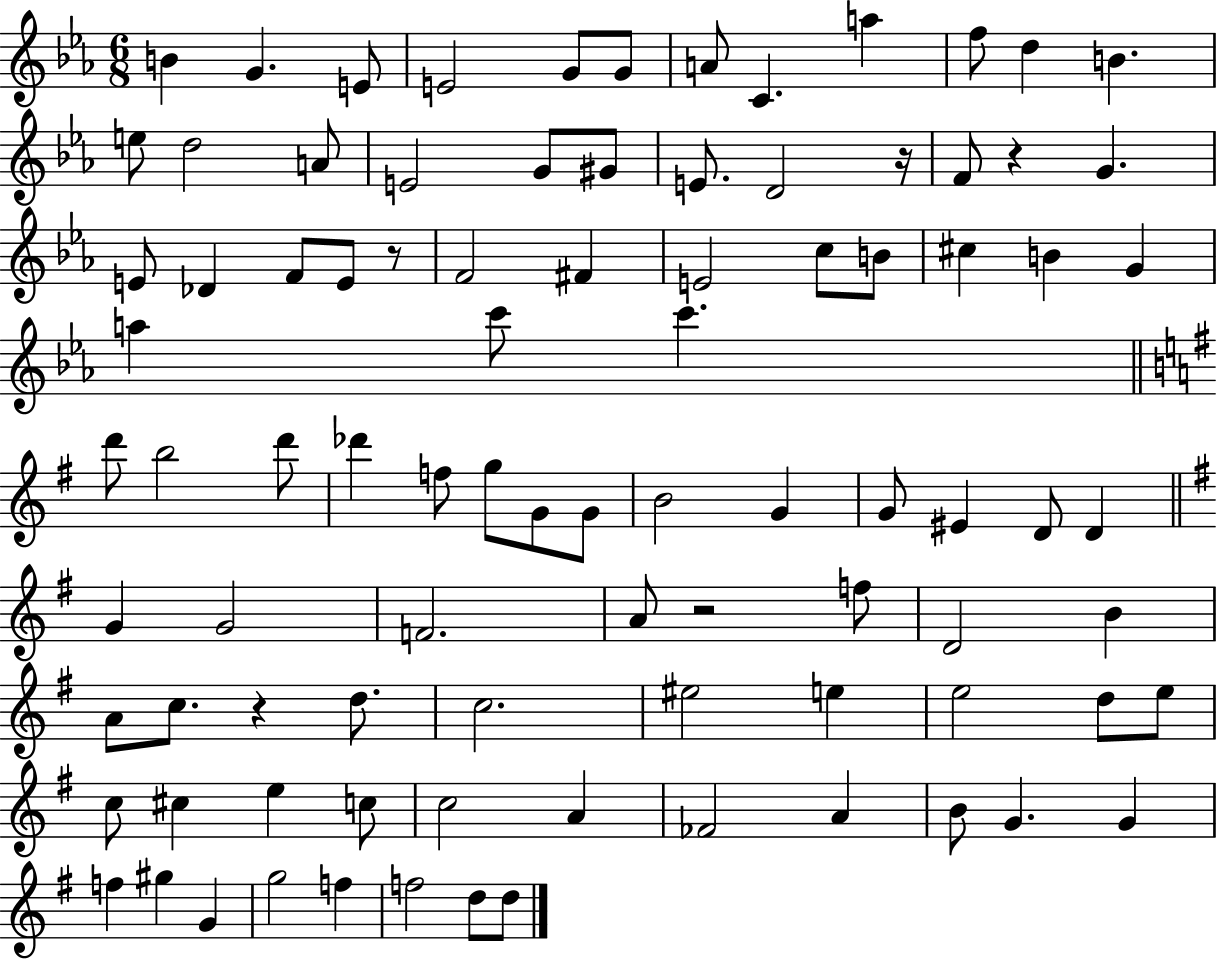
B4/q G4/q. E4/e E4/h G4/e G4/e A4/e C4/q. A5/q F5/e D5/q B4/q. E5/e D5/h A4/e E4/h G4/e G#4/e E4/e. D4/h R/s F4/e R/q G4/q. E4/e Db4/q F4/e E4/e R/e F4/h F#4/q E4/h C5/e B4/e C#5/q B4/q G4/q A5/q C6/e C6/q. D6/e B5/h D6/e Db6/q F5/e G5/e G4/e G4/e B4/h G4/q G4/e E#4/q D4/e D4/q G4/q G4/h F4/h. A4/e R/h F5/e D4/h B4/q A4/e C5/e. R/q D5/e. C5/h. E#5/h E5/q E5/h D5/e E5/e C5/e C#5/q E5/q C5/e C5/h A4/q Fb4/h A4/q B4/e G4/q. G4/q F5/q G#5/q G4/q G5/h F5/q F5/h D5/e D5/e